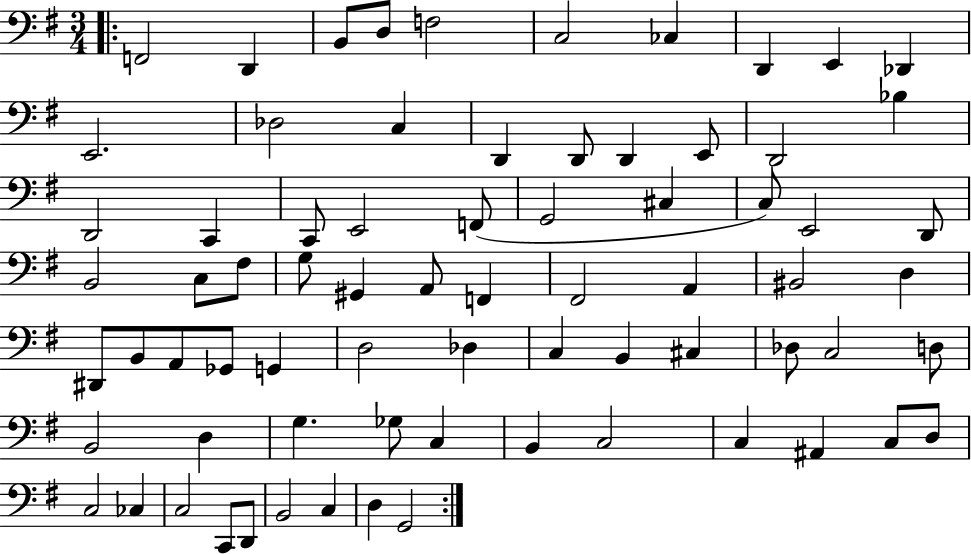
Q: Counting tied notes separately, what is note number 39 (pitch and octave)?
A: B#2